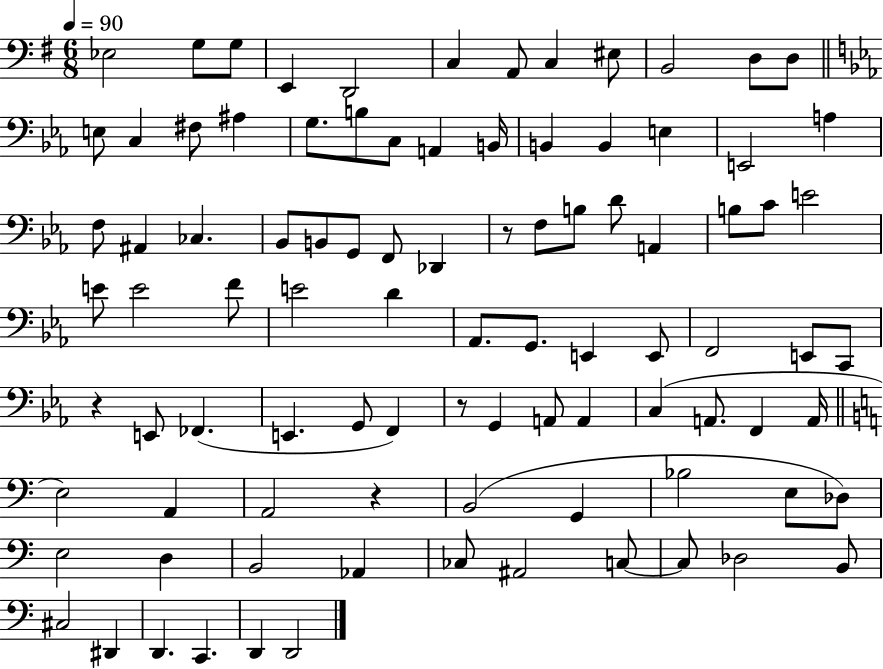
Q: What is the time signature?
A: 6/8